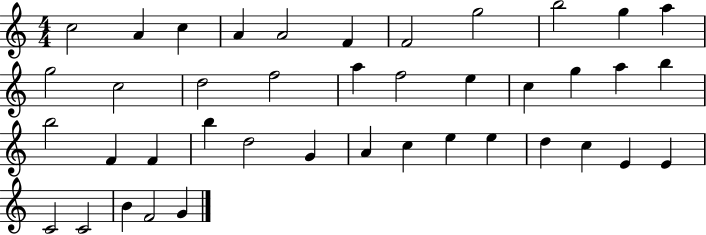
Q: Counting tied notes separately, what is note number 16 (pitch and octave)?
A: A5